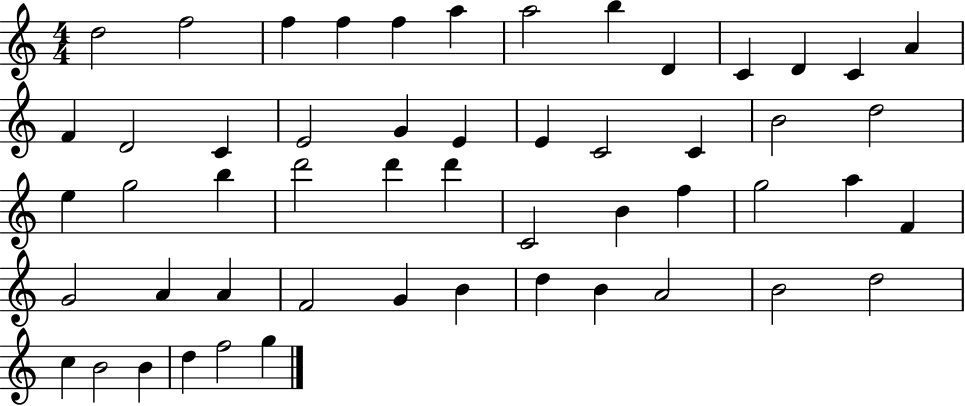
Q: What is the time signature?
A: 4/4